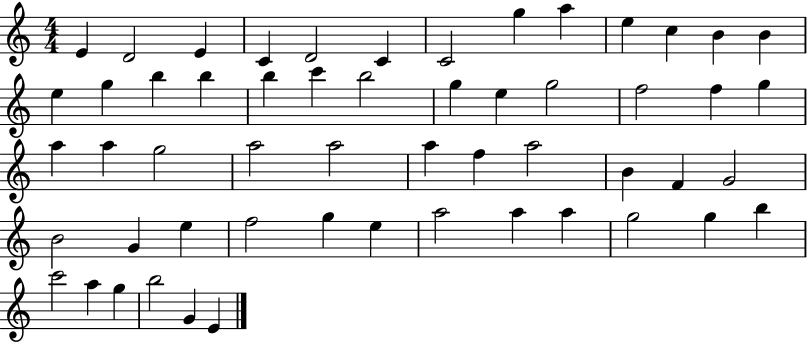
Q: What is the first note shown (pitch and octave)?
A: E4